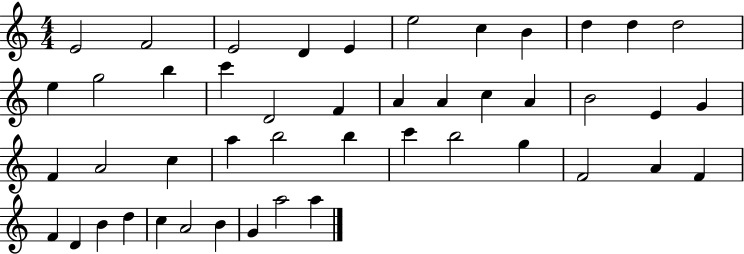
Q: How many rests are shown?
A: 0